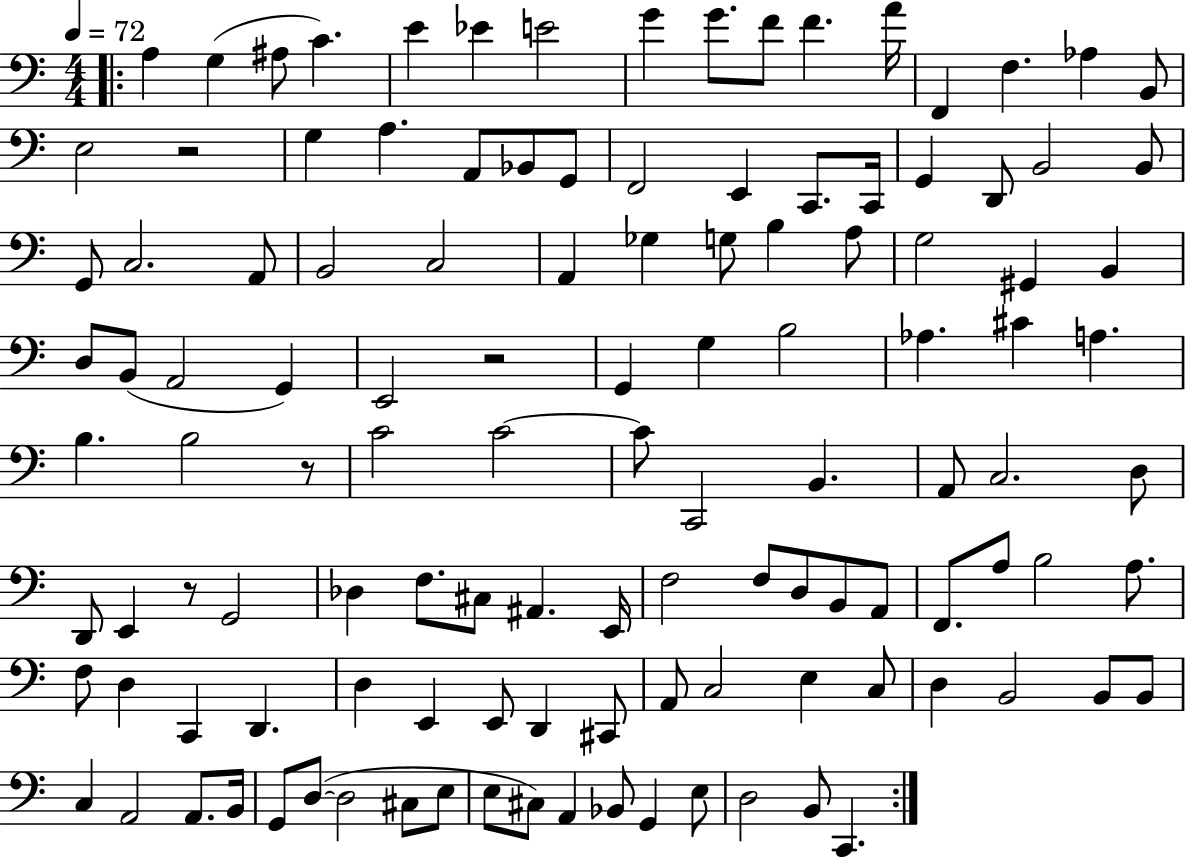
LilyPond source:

{
  \clef bass
  \numericTimeSignature
  \time 4/4
  \key c \major
  \tempo 4 = 72
  \repeat volta 2 { \bar ".|:" a4 g4( ais8 c'4.) | e'4 ees'4 e'2 | g'4 g'8. f'8 f'4. a'16 | f,4 f4. aes4 b,8 | \break e2 r2 | g4 a4. a,8 bes,8 g,8 | f,2 e,4 c,8. c,16 | g,4 d,8 b,2 b,8 | \break g,8 c2. a,8 | b,2 c2 | a,4 ges4 g8 b4 a8 | g2 gis,4 b,4 | \break d8 b,8( a,2 g,4) | e,2 r2 | g,4 g4 b2 | aes4. cis'4 a4. | \break b4. b2 r8 | c'2 c'2~ | c'8 c,2 b,4. | a,8 c2. d8 | \break d,8 e,4 r8 g,2 | des4 f8. cis8 ais,4. e,16 | f2 f8 d8 b,8 a,8 | f,8. a8 b2 a8. | \break f8 d4 c,4 d,4. | d4 e,4 e,8 d,4 cis,8 | a,8 c2 e4 c8 | d4 b,2 b,8 b,8 | \break c4 a,2 a,8. b,16 | g,8 d8~( d2 cis8 e8 | e8 cis8) a,4 bes,8 g,4 e8 | d2 b,8 c,4. | \break }
}